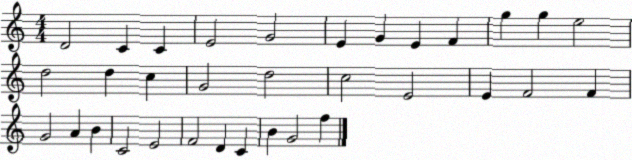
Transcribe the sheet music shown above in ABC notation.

X:1
T:
M:4/4
L:1/8
K:C
D4 C2 C2 | E4 G4 | E2 G2 E2 F2 | g2 g2 e4 |
d4 d2 c2 | G4 d4 | c4 E4 | E2 F4 F2 |
G4 A2 B2 | C4 E4 | F4 D2 C2 | B2 G4 f2 |]